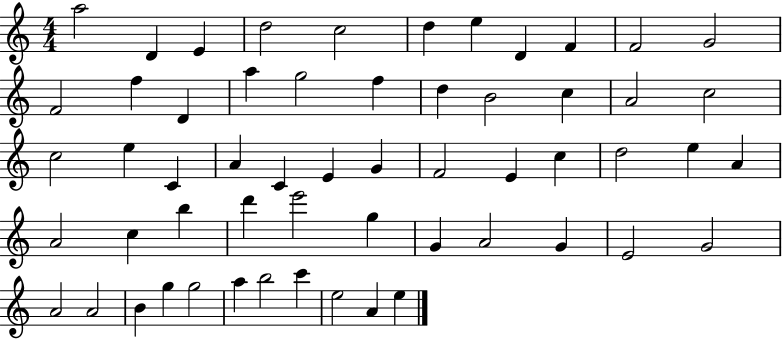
A5/h D4/q E4/q D5/h C5/h D5/q E5/q D4/q F4/q F4/h G4/h F4/h F5/q D4/q A5/q G5/h F5/q D5/q B4/h C5/q A4/h C5/h C5/h E5/q C4/q A4/q C4/q E4/q G4/q F4/h E4/q C5/q D5/h E5/q A4/q A4/h C5/q B5/q D6/q E6/h G5/q G4/q A4/h G4/q E4/h G4/h A4/h A4/h B4/q G5/q G5/h A5/q B5/h C6/q E5/h A4/q E5/q